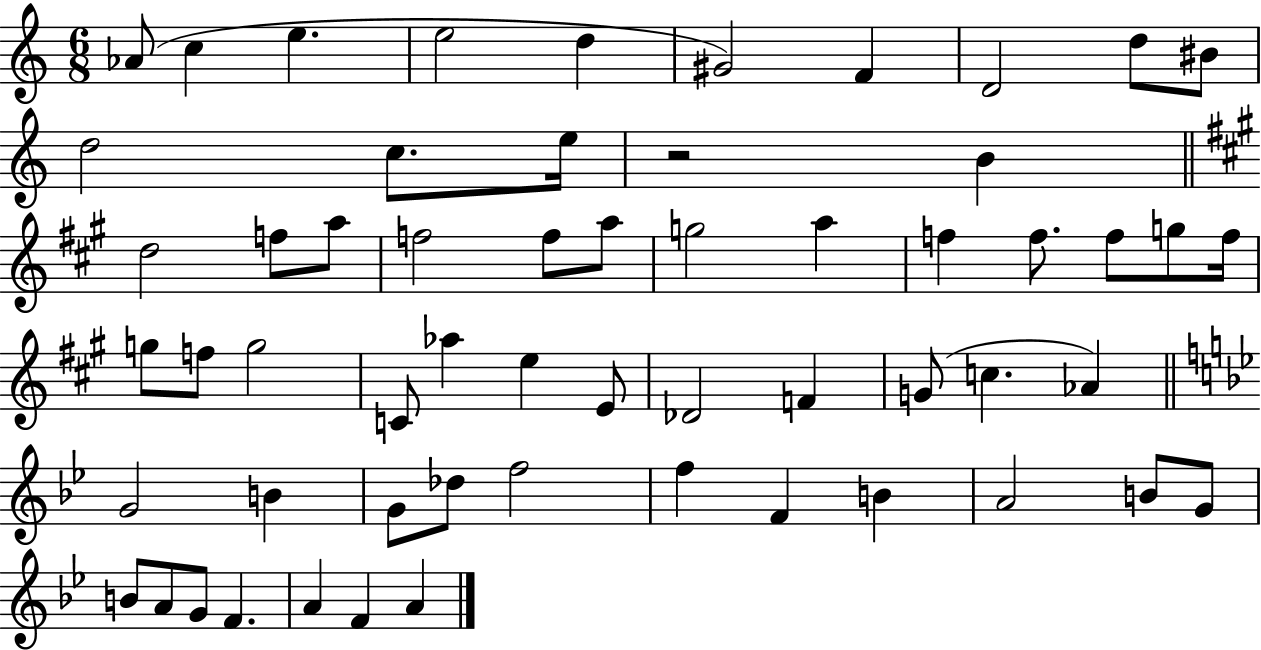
Ab4/e C5/q E5/q. E5/h D5/q G#4/h F4/q D4/h D5/e B#4/e D5/h C5/e. E5/s R/h B4/q D5/h F5/e A5/e F5/h F5/e A5/e G5/h A5/q F5/q F5/e. F5/e G5/e F5/s G5/e F5/e G5/h C4/e Ab5/q E5/q E4/e Db4/h F4/q G4/e C5/q. Ab4/q G4/h B4/q G4/e Db5/e F5/h F5/q F4/q B4/q A4/h B4/e G4/e B4/e A4/e G4/e F4/q. A4/q F4/q A4/q